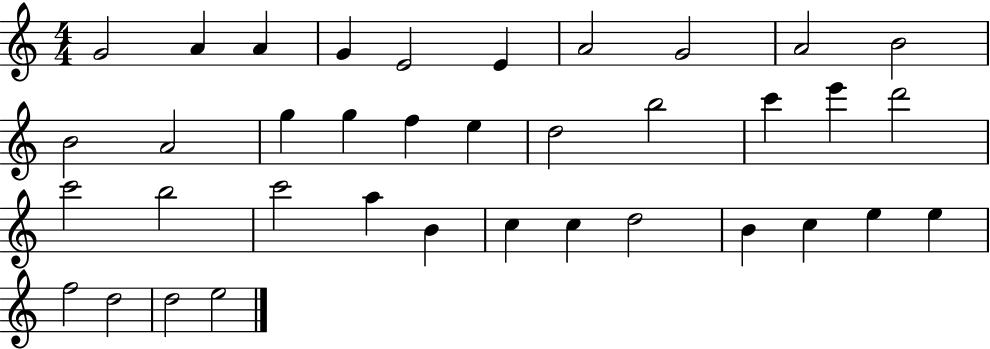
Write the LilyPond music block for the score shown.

{
  \clef treble
  \numericTimeSignature
  \time 4/4
  \key c \major
  g'2 a'4 a'4 | g'4 e'2 e'4 | a'2 g'2 | a'2 b'2 | \break b'2 a'2 | g''4 g''4 f''4 e''4 | d''2 b''2 | c'''4 e'''4 d'''2 | \break c'''2 b''2 | c'''2 a''4 b'4 | c''4 c''4 d''2 | b'4 c''4 e''4 e''4 | \break f''2 d''2 | d''2 e''2 | \bar "|."
}